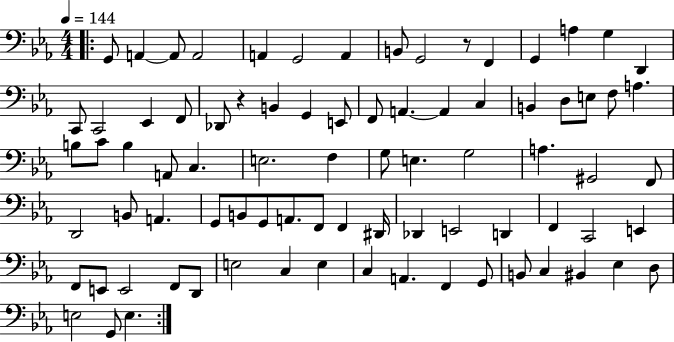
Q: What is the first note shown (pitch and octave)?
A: G2